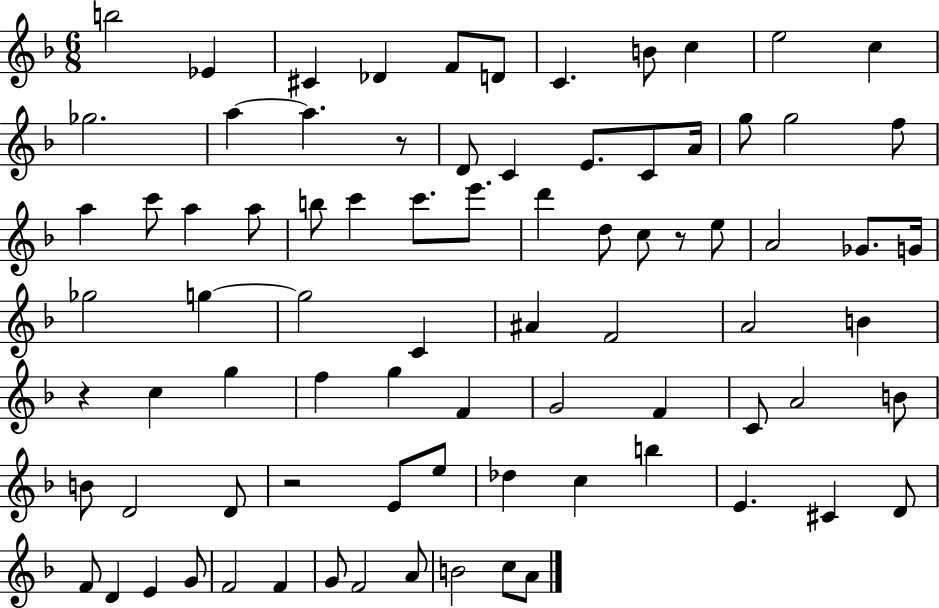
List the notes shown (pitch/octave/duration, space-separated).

B5/h Eb4/q C#4/q Db4/q F4/e D4/e C4/q. B4/e C5/q E5/h C5/q Gb5/h. A5/q A5/q. R/e D4/e C4/q E4/e. C4/e A4/s G5/e G5/h F5/e A5/q C6/e A5/q A5/e B5/e C6/q C6/e. E6/e. D6/q D5/e C5/e R/e E5/e A4/h Gb4/e. G4/s Gb5/h G5/q G5/h C4/q A#4/q F4/h A4/h B4/q R/q C5/q G5/q F5/q G5/q F4/q G4/h F4/q C4/e A4/h B4/e B4/e D4/h D4/e R/h E4/e E5/e Db5/q C5/q B5/q E4/q. C#4/q D4/e F4/e D4/q E4/q G4/e F4/h F4/q G4/e F4/h A4/e B4/h C5/e A4/e